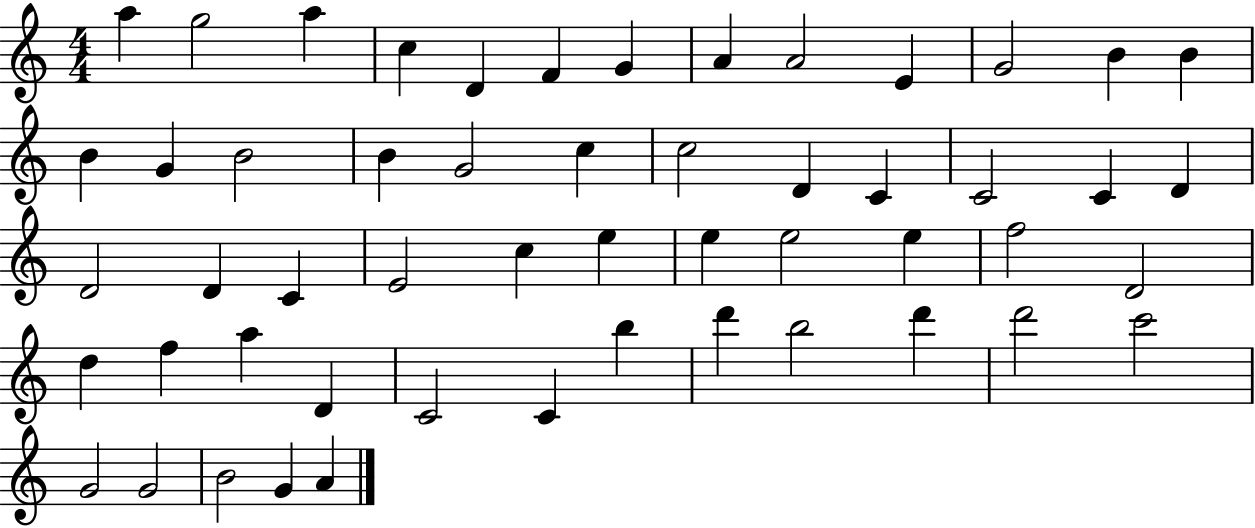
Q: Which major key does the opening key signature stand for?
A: C major